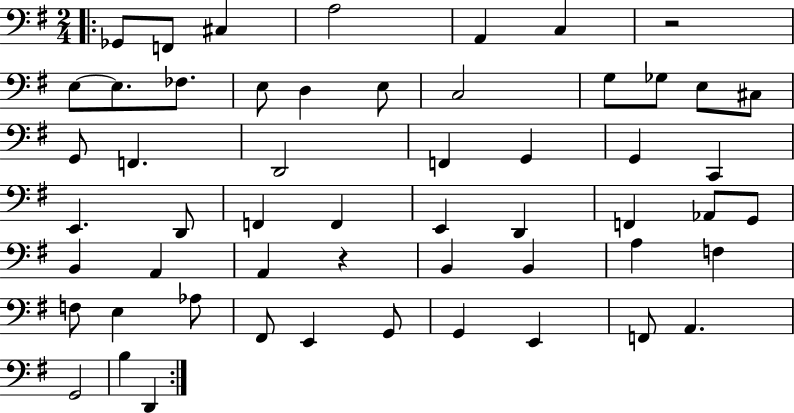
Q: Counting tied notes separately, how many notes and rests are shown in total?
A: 55